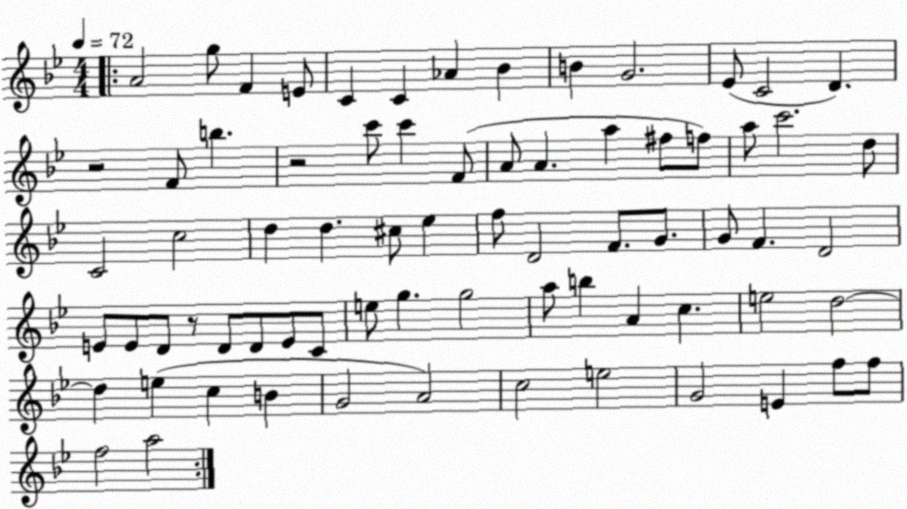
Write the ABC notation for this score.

X:1
T:
M:4/4
L:1/8
Q:1/4=72
K:Bb
|: A4 g F2 =E | C2 C2 _A2 B2 | =B2 G6 | (E C4 D3) |
z4 F =b3 | z4 c' c'2 (F | A A3 a2 ^f =f) | a c'6 d |
C4 c4 | d2 d3 ^c e2 | f D4 F3/2 G3/2 | G F3 D4 |
=E =E D z D D =E C | =e g3 g4 | a =b2 A2 c3 | =e4 d4- |
d2 (=e2 c2 =B2 | G4 A4) | c4 =e4 | G4 =E2 f f |
f4 a4 :|